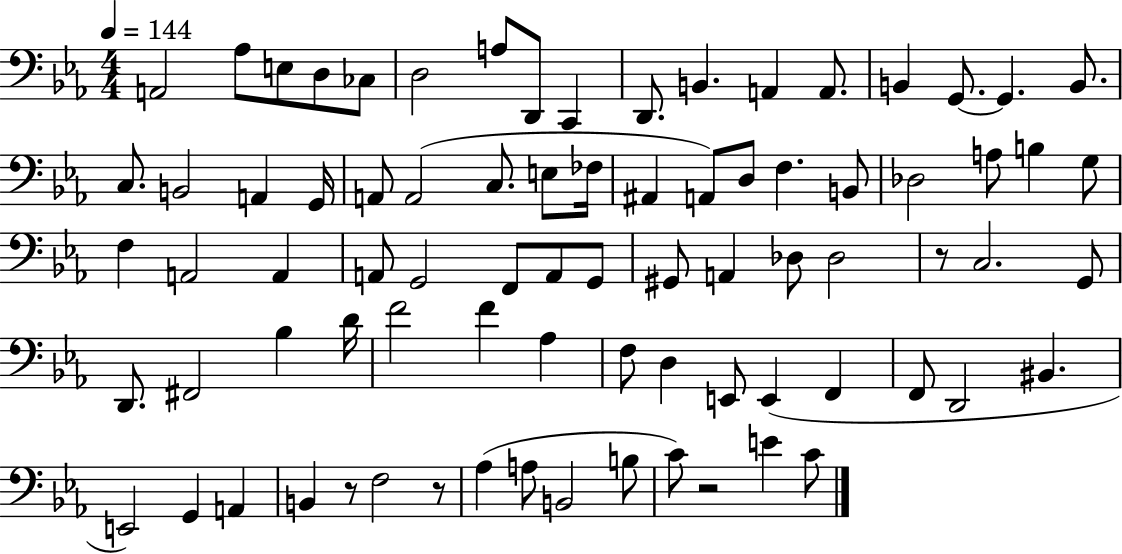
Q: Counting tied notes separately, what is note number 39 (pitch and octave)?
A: A2